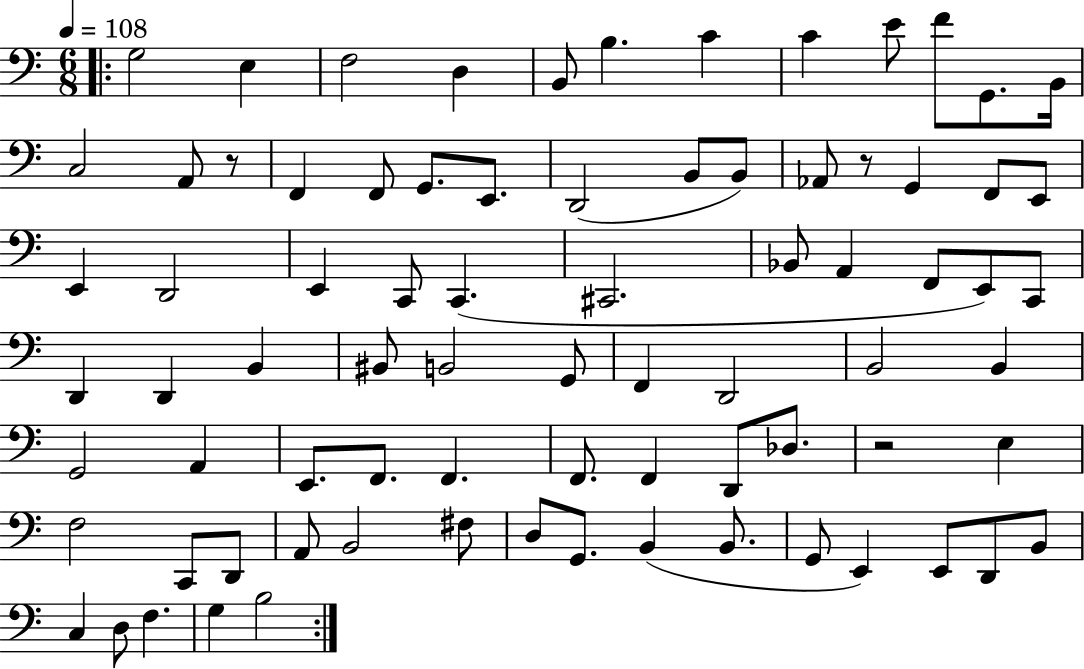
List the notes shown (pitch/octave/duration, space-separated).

G3/h E3/q F3/h D3/q B2/e B3/q. C4/q C4/q E4/e F4/e G2/e. B2/s C3/h A2/e R/e F2/q F2/e G2/e. E2/e. D2/h B2/e B2/e Ab2/e R/e G2/q F2/e E2/e E2/q D2/h E2/q C2/e C2/q. C#2/h. Bb2/e A2/q F2/e E2/e C2/e D2/q D2/q B2/q B#2/e B2/h G2/e F2/q D2/h B2/h B2/q G2/h A2/q E2/e. F2/e. F2/q. F2/e. F2/q D2/e Db3/e. R/h E3/q F3/h C2/e D2/e A2/e B2/h F#3/e D3/e G2/e. B2/q B2/e. G2/e E2/q E2/e D2/e B2/e C3/q D3/e F3/q. G3/q B3/h